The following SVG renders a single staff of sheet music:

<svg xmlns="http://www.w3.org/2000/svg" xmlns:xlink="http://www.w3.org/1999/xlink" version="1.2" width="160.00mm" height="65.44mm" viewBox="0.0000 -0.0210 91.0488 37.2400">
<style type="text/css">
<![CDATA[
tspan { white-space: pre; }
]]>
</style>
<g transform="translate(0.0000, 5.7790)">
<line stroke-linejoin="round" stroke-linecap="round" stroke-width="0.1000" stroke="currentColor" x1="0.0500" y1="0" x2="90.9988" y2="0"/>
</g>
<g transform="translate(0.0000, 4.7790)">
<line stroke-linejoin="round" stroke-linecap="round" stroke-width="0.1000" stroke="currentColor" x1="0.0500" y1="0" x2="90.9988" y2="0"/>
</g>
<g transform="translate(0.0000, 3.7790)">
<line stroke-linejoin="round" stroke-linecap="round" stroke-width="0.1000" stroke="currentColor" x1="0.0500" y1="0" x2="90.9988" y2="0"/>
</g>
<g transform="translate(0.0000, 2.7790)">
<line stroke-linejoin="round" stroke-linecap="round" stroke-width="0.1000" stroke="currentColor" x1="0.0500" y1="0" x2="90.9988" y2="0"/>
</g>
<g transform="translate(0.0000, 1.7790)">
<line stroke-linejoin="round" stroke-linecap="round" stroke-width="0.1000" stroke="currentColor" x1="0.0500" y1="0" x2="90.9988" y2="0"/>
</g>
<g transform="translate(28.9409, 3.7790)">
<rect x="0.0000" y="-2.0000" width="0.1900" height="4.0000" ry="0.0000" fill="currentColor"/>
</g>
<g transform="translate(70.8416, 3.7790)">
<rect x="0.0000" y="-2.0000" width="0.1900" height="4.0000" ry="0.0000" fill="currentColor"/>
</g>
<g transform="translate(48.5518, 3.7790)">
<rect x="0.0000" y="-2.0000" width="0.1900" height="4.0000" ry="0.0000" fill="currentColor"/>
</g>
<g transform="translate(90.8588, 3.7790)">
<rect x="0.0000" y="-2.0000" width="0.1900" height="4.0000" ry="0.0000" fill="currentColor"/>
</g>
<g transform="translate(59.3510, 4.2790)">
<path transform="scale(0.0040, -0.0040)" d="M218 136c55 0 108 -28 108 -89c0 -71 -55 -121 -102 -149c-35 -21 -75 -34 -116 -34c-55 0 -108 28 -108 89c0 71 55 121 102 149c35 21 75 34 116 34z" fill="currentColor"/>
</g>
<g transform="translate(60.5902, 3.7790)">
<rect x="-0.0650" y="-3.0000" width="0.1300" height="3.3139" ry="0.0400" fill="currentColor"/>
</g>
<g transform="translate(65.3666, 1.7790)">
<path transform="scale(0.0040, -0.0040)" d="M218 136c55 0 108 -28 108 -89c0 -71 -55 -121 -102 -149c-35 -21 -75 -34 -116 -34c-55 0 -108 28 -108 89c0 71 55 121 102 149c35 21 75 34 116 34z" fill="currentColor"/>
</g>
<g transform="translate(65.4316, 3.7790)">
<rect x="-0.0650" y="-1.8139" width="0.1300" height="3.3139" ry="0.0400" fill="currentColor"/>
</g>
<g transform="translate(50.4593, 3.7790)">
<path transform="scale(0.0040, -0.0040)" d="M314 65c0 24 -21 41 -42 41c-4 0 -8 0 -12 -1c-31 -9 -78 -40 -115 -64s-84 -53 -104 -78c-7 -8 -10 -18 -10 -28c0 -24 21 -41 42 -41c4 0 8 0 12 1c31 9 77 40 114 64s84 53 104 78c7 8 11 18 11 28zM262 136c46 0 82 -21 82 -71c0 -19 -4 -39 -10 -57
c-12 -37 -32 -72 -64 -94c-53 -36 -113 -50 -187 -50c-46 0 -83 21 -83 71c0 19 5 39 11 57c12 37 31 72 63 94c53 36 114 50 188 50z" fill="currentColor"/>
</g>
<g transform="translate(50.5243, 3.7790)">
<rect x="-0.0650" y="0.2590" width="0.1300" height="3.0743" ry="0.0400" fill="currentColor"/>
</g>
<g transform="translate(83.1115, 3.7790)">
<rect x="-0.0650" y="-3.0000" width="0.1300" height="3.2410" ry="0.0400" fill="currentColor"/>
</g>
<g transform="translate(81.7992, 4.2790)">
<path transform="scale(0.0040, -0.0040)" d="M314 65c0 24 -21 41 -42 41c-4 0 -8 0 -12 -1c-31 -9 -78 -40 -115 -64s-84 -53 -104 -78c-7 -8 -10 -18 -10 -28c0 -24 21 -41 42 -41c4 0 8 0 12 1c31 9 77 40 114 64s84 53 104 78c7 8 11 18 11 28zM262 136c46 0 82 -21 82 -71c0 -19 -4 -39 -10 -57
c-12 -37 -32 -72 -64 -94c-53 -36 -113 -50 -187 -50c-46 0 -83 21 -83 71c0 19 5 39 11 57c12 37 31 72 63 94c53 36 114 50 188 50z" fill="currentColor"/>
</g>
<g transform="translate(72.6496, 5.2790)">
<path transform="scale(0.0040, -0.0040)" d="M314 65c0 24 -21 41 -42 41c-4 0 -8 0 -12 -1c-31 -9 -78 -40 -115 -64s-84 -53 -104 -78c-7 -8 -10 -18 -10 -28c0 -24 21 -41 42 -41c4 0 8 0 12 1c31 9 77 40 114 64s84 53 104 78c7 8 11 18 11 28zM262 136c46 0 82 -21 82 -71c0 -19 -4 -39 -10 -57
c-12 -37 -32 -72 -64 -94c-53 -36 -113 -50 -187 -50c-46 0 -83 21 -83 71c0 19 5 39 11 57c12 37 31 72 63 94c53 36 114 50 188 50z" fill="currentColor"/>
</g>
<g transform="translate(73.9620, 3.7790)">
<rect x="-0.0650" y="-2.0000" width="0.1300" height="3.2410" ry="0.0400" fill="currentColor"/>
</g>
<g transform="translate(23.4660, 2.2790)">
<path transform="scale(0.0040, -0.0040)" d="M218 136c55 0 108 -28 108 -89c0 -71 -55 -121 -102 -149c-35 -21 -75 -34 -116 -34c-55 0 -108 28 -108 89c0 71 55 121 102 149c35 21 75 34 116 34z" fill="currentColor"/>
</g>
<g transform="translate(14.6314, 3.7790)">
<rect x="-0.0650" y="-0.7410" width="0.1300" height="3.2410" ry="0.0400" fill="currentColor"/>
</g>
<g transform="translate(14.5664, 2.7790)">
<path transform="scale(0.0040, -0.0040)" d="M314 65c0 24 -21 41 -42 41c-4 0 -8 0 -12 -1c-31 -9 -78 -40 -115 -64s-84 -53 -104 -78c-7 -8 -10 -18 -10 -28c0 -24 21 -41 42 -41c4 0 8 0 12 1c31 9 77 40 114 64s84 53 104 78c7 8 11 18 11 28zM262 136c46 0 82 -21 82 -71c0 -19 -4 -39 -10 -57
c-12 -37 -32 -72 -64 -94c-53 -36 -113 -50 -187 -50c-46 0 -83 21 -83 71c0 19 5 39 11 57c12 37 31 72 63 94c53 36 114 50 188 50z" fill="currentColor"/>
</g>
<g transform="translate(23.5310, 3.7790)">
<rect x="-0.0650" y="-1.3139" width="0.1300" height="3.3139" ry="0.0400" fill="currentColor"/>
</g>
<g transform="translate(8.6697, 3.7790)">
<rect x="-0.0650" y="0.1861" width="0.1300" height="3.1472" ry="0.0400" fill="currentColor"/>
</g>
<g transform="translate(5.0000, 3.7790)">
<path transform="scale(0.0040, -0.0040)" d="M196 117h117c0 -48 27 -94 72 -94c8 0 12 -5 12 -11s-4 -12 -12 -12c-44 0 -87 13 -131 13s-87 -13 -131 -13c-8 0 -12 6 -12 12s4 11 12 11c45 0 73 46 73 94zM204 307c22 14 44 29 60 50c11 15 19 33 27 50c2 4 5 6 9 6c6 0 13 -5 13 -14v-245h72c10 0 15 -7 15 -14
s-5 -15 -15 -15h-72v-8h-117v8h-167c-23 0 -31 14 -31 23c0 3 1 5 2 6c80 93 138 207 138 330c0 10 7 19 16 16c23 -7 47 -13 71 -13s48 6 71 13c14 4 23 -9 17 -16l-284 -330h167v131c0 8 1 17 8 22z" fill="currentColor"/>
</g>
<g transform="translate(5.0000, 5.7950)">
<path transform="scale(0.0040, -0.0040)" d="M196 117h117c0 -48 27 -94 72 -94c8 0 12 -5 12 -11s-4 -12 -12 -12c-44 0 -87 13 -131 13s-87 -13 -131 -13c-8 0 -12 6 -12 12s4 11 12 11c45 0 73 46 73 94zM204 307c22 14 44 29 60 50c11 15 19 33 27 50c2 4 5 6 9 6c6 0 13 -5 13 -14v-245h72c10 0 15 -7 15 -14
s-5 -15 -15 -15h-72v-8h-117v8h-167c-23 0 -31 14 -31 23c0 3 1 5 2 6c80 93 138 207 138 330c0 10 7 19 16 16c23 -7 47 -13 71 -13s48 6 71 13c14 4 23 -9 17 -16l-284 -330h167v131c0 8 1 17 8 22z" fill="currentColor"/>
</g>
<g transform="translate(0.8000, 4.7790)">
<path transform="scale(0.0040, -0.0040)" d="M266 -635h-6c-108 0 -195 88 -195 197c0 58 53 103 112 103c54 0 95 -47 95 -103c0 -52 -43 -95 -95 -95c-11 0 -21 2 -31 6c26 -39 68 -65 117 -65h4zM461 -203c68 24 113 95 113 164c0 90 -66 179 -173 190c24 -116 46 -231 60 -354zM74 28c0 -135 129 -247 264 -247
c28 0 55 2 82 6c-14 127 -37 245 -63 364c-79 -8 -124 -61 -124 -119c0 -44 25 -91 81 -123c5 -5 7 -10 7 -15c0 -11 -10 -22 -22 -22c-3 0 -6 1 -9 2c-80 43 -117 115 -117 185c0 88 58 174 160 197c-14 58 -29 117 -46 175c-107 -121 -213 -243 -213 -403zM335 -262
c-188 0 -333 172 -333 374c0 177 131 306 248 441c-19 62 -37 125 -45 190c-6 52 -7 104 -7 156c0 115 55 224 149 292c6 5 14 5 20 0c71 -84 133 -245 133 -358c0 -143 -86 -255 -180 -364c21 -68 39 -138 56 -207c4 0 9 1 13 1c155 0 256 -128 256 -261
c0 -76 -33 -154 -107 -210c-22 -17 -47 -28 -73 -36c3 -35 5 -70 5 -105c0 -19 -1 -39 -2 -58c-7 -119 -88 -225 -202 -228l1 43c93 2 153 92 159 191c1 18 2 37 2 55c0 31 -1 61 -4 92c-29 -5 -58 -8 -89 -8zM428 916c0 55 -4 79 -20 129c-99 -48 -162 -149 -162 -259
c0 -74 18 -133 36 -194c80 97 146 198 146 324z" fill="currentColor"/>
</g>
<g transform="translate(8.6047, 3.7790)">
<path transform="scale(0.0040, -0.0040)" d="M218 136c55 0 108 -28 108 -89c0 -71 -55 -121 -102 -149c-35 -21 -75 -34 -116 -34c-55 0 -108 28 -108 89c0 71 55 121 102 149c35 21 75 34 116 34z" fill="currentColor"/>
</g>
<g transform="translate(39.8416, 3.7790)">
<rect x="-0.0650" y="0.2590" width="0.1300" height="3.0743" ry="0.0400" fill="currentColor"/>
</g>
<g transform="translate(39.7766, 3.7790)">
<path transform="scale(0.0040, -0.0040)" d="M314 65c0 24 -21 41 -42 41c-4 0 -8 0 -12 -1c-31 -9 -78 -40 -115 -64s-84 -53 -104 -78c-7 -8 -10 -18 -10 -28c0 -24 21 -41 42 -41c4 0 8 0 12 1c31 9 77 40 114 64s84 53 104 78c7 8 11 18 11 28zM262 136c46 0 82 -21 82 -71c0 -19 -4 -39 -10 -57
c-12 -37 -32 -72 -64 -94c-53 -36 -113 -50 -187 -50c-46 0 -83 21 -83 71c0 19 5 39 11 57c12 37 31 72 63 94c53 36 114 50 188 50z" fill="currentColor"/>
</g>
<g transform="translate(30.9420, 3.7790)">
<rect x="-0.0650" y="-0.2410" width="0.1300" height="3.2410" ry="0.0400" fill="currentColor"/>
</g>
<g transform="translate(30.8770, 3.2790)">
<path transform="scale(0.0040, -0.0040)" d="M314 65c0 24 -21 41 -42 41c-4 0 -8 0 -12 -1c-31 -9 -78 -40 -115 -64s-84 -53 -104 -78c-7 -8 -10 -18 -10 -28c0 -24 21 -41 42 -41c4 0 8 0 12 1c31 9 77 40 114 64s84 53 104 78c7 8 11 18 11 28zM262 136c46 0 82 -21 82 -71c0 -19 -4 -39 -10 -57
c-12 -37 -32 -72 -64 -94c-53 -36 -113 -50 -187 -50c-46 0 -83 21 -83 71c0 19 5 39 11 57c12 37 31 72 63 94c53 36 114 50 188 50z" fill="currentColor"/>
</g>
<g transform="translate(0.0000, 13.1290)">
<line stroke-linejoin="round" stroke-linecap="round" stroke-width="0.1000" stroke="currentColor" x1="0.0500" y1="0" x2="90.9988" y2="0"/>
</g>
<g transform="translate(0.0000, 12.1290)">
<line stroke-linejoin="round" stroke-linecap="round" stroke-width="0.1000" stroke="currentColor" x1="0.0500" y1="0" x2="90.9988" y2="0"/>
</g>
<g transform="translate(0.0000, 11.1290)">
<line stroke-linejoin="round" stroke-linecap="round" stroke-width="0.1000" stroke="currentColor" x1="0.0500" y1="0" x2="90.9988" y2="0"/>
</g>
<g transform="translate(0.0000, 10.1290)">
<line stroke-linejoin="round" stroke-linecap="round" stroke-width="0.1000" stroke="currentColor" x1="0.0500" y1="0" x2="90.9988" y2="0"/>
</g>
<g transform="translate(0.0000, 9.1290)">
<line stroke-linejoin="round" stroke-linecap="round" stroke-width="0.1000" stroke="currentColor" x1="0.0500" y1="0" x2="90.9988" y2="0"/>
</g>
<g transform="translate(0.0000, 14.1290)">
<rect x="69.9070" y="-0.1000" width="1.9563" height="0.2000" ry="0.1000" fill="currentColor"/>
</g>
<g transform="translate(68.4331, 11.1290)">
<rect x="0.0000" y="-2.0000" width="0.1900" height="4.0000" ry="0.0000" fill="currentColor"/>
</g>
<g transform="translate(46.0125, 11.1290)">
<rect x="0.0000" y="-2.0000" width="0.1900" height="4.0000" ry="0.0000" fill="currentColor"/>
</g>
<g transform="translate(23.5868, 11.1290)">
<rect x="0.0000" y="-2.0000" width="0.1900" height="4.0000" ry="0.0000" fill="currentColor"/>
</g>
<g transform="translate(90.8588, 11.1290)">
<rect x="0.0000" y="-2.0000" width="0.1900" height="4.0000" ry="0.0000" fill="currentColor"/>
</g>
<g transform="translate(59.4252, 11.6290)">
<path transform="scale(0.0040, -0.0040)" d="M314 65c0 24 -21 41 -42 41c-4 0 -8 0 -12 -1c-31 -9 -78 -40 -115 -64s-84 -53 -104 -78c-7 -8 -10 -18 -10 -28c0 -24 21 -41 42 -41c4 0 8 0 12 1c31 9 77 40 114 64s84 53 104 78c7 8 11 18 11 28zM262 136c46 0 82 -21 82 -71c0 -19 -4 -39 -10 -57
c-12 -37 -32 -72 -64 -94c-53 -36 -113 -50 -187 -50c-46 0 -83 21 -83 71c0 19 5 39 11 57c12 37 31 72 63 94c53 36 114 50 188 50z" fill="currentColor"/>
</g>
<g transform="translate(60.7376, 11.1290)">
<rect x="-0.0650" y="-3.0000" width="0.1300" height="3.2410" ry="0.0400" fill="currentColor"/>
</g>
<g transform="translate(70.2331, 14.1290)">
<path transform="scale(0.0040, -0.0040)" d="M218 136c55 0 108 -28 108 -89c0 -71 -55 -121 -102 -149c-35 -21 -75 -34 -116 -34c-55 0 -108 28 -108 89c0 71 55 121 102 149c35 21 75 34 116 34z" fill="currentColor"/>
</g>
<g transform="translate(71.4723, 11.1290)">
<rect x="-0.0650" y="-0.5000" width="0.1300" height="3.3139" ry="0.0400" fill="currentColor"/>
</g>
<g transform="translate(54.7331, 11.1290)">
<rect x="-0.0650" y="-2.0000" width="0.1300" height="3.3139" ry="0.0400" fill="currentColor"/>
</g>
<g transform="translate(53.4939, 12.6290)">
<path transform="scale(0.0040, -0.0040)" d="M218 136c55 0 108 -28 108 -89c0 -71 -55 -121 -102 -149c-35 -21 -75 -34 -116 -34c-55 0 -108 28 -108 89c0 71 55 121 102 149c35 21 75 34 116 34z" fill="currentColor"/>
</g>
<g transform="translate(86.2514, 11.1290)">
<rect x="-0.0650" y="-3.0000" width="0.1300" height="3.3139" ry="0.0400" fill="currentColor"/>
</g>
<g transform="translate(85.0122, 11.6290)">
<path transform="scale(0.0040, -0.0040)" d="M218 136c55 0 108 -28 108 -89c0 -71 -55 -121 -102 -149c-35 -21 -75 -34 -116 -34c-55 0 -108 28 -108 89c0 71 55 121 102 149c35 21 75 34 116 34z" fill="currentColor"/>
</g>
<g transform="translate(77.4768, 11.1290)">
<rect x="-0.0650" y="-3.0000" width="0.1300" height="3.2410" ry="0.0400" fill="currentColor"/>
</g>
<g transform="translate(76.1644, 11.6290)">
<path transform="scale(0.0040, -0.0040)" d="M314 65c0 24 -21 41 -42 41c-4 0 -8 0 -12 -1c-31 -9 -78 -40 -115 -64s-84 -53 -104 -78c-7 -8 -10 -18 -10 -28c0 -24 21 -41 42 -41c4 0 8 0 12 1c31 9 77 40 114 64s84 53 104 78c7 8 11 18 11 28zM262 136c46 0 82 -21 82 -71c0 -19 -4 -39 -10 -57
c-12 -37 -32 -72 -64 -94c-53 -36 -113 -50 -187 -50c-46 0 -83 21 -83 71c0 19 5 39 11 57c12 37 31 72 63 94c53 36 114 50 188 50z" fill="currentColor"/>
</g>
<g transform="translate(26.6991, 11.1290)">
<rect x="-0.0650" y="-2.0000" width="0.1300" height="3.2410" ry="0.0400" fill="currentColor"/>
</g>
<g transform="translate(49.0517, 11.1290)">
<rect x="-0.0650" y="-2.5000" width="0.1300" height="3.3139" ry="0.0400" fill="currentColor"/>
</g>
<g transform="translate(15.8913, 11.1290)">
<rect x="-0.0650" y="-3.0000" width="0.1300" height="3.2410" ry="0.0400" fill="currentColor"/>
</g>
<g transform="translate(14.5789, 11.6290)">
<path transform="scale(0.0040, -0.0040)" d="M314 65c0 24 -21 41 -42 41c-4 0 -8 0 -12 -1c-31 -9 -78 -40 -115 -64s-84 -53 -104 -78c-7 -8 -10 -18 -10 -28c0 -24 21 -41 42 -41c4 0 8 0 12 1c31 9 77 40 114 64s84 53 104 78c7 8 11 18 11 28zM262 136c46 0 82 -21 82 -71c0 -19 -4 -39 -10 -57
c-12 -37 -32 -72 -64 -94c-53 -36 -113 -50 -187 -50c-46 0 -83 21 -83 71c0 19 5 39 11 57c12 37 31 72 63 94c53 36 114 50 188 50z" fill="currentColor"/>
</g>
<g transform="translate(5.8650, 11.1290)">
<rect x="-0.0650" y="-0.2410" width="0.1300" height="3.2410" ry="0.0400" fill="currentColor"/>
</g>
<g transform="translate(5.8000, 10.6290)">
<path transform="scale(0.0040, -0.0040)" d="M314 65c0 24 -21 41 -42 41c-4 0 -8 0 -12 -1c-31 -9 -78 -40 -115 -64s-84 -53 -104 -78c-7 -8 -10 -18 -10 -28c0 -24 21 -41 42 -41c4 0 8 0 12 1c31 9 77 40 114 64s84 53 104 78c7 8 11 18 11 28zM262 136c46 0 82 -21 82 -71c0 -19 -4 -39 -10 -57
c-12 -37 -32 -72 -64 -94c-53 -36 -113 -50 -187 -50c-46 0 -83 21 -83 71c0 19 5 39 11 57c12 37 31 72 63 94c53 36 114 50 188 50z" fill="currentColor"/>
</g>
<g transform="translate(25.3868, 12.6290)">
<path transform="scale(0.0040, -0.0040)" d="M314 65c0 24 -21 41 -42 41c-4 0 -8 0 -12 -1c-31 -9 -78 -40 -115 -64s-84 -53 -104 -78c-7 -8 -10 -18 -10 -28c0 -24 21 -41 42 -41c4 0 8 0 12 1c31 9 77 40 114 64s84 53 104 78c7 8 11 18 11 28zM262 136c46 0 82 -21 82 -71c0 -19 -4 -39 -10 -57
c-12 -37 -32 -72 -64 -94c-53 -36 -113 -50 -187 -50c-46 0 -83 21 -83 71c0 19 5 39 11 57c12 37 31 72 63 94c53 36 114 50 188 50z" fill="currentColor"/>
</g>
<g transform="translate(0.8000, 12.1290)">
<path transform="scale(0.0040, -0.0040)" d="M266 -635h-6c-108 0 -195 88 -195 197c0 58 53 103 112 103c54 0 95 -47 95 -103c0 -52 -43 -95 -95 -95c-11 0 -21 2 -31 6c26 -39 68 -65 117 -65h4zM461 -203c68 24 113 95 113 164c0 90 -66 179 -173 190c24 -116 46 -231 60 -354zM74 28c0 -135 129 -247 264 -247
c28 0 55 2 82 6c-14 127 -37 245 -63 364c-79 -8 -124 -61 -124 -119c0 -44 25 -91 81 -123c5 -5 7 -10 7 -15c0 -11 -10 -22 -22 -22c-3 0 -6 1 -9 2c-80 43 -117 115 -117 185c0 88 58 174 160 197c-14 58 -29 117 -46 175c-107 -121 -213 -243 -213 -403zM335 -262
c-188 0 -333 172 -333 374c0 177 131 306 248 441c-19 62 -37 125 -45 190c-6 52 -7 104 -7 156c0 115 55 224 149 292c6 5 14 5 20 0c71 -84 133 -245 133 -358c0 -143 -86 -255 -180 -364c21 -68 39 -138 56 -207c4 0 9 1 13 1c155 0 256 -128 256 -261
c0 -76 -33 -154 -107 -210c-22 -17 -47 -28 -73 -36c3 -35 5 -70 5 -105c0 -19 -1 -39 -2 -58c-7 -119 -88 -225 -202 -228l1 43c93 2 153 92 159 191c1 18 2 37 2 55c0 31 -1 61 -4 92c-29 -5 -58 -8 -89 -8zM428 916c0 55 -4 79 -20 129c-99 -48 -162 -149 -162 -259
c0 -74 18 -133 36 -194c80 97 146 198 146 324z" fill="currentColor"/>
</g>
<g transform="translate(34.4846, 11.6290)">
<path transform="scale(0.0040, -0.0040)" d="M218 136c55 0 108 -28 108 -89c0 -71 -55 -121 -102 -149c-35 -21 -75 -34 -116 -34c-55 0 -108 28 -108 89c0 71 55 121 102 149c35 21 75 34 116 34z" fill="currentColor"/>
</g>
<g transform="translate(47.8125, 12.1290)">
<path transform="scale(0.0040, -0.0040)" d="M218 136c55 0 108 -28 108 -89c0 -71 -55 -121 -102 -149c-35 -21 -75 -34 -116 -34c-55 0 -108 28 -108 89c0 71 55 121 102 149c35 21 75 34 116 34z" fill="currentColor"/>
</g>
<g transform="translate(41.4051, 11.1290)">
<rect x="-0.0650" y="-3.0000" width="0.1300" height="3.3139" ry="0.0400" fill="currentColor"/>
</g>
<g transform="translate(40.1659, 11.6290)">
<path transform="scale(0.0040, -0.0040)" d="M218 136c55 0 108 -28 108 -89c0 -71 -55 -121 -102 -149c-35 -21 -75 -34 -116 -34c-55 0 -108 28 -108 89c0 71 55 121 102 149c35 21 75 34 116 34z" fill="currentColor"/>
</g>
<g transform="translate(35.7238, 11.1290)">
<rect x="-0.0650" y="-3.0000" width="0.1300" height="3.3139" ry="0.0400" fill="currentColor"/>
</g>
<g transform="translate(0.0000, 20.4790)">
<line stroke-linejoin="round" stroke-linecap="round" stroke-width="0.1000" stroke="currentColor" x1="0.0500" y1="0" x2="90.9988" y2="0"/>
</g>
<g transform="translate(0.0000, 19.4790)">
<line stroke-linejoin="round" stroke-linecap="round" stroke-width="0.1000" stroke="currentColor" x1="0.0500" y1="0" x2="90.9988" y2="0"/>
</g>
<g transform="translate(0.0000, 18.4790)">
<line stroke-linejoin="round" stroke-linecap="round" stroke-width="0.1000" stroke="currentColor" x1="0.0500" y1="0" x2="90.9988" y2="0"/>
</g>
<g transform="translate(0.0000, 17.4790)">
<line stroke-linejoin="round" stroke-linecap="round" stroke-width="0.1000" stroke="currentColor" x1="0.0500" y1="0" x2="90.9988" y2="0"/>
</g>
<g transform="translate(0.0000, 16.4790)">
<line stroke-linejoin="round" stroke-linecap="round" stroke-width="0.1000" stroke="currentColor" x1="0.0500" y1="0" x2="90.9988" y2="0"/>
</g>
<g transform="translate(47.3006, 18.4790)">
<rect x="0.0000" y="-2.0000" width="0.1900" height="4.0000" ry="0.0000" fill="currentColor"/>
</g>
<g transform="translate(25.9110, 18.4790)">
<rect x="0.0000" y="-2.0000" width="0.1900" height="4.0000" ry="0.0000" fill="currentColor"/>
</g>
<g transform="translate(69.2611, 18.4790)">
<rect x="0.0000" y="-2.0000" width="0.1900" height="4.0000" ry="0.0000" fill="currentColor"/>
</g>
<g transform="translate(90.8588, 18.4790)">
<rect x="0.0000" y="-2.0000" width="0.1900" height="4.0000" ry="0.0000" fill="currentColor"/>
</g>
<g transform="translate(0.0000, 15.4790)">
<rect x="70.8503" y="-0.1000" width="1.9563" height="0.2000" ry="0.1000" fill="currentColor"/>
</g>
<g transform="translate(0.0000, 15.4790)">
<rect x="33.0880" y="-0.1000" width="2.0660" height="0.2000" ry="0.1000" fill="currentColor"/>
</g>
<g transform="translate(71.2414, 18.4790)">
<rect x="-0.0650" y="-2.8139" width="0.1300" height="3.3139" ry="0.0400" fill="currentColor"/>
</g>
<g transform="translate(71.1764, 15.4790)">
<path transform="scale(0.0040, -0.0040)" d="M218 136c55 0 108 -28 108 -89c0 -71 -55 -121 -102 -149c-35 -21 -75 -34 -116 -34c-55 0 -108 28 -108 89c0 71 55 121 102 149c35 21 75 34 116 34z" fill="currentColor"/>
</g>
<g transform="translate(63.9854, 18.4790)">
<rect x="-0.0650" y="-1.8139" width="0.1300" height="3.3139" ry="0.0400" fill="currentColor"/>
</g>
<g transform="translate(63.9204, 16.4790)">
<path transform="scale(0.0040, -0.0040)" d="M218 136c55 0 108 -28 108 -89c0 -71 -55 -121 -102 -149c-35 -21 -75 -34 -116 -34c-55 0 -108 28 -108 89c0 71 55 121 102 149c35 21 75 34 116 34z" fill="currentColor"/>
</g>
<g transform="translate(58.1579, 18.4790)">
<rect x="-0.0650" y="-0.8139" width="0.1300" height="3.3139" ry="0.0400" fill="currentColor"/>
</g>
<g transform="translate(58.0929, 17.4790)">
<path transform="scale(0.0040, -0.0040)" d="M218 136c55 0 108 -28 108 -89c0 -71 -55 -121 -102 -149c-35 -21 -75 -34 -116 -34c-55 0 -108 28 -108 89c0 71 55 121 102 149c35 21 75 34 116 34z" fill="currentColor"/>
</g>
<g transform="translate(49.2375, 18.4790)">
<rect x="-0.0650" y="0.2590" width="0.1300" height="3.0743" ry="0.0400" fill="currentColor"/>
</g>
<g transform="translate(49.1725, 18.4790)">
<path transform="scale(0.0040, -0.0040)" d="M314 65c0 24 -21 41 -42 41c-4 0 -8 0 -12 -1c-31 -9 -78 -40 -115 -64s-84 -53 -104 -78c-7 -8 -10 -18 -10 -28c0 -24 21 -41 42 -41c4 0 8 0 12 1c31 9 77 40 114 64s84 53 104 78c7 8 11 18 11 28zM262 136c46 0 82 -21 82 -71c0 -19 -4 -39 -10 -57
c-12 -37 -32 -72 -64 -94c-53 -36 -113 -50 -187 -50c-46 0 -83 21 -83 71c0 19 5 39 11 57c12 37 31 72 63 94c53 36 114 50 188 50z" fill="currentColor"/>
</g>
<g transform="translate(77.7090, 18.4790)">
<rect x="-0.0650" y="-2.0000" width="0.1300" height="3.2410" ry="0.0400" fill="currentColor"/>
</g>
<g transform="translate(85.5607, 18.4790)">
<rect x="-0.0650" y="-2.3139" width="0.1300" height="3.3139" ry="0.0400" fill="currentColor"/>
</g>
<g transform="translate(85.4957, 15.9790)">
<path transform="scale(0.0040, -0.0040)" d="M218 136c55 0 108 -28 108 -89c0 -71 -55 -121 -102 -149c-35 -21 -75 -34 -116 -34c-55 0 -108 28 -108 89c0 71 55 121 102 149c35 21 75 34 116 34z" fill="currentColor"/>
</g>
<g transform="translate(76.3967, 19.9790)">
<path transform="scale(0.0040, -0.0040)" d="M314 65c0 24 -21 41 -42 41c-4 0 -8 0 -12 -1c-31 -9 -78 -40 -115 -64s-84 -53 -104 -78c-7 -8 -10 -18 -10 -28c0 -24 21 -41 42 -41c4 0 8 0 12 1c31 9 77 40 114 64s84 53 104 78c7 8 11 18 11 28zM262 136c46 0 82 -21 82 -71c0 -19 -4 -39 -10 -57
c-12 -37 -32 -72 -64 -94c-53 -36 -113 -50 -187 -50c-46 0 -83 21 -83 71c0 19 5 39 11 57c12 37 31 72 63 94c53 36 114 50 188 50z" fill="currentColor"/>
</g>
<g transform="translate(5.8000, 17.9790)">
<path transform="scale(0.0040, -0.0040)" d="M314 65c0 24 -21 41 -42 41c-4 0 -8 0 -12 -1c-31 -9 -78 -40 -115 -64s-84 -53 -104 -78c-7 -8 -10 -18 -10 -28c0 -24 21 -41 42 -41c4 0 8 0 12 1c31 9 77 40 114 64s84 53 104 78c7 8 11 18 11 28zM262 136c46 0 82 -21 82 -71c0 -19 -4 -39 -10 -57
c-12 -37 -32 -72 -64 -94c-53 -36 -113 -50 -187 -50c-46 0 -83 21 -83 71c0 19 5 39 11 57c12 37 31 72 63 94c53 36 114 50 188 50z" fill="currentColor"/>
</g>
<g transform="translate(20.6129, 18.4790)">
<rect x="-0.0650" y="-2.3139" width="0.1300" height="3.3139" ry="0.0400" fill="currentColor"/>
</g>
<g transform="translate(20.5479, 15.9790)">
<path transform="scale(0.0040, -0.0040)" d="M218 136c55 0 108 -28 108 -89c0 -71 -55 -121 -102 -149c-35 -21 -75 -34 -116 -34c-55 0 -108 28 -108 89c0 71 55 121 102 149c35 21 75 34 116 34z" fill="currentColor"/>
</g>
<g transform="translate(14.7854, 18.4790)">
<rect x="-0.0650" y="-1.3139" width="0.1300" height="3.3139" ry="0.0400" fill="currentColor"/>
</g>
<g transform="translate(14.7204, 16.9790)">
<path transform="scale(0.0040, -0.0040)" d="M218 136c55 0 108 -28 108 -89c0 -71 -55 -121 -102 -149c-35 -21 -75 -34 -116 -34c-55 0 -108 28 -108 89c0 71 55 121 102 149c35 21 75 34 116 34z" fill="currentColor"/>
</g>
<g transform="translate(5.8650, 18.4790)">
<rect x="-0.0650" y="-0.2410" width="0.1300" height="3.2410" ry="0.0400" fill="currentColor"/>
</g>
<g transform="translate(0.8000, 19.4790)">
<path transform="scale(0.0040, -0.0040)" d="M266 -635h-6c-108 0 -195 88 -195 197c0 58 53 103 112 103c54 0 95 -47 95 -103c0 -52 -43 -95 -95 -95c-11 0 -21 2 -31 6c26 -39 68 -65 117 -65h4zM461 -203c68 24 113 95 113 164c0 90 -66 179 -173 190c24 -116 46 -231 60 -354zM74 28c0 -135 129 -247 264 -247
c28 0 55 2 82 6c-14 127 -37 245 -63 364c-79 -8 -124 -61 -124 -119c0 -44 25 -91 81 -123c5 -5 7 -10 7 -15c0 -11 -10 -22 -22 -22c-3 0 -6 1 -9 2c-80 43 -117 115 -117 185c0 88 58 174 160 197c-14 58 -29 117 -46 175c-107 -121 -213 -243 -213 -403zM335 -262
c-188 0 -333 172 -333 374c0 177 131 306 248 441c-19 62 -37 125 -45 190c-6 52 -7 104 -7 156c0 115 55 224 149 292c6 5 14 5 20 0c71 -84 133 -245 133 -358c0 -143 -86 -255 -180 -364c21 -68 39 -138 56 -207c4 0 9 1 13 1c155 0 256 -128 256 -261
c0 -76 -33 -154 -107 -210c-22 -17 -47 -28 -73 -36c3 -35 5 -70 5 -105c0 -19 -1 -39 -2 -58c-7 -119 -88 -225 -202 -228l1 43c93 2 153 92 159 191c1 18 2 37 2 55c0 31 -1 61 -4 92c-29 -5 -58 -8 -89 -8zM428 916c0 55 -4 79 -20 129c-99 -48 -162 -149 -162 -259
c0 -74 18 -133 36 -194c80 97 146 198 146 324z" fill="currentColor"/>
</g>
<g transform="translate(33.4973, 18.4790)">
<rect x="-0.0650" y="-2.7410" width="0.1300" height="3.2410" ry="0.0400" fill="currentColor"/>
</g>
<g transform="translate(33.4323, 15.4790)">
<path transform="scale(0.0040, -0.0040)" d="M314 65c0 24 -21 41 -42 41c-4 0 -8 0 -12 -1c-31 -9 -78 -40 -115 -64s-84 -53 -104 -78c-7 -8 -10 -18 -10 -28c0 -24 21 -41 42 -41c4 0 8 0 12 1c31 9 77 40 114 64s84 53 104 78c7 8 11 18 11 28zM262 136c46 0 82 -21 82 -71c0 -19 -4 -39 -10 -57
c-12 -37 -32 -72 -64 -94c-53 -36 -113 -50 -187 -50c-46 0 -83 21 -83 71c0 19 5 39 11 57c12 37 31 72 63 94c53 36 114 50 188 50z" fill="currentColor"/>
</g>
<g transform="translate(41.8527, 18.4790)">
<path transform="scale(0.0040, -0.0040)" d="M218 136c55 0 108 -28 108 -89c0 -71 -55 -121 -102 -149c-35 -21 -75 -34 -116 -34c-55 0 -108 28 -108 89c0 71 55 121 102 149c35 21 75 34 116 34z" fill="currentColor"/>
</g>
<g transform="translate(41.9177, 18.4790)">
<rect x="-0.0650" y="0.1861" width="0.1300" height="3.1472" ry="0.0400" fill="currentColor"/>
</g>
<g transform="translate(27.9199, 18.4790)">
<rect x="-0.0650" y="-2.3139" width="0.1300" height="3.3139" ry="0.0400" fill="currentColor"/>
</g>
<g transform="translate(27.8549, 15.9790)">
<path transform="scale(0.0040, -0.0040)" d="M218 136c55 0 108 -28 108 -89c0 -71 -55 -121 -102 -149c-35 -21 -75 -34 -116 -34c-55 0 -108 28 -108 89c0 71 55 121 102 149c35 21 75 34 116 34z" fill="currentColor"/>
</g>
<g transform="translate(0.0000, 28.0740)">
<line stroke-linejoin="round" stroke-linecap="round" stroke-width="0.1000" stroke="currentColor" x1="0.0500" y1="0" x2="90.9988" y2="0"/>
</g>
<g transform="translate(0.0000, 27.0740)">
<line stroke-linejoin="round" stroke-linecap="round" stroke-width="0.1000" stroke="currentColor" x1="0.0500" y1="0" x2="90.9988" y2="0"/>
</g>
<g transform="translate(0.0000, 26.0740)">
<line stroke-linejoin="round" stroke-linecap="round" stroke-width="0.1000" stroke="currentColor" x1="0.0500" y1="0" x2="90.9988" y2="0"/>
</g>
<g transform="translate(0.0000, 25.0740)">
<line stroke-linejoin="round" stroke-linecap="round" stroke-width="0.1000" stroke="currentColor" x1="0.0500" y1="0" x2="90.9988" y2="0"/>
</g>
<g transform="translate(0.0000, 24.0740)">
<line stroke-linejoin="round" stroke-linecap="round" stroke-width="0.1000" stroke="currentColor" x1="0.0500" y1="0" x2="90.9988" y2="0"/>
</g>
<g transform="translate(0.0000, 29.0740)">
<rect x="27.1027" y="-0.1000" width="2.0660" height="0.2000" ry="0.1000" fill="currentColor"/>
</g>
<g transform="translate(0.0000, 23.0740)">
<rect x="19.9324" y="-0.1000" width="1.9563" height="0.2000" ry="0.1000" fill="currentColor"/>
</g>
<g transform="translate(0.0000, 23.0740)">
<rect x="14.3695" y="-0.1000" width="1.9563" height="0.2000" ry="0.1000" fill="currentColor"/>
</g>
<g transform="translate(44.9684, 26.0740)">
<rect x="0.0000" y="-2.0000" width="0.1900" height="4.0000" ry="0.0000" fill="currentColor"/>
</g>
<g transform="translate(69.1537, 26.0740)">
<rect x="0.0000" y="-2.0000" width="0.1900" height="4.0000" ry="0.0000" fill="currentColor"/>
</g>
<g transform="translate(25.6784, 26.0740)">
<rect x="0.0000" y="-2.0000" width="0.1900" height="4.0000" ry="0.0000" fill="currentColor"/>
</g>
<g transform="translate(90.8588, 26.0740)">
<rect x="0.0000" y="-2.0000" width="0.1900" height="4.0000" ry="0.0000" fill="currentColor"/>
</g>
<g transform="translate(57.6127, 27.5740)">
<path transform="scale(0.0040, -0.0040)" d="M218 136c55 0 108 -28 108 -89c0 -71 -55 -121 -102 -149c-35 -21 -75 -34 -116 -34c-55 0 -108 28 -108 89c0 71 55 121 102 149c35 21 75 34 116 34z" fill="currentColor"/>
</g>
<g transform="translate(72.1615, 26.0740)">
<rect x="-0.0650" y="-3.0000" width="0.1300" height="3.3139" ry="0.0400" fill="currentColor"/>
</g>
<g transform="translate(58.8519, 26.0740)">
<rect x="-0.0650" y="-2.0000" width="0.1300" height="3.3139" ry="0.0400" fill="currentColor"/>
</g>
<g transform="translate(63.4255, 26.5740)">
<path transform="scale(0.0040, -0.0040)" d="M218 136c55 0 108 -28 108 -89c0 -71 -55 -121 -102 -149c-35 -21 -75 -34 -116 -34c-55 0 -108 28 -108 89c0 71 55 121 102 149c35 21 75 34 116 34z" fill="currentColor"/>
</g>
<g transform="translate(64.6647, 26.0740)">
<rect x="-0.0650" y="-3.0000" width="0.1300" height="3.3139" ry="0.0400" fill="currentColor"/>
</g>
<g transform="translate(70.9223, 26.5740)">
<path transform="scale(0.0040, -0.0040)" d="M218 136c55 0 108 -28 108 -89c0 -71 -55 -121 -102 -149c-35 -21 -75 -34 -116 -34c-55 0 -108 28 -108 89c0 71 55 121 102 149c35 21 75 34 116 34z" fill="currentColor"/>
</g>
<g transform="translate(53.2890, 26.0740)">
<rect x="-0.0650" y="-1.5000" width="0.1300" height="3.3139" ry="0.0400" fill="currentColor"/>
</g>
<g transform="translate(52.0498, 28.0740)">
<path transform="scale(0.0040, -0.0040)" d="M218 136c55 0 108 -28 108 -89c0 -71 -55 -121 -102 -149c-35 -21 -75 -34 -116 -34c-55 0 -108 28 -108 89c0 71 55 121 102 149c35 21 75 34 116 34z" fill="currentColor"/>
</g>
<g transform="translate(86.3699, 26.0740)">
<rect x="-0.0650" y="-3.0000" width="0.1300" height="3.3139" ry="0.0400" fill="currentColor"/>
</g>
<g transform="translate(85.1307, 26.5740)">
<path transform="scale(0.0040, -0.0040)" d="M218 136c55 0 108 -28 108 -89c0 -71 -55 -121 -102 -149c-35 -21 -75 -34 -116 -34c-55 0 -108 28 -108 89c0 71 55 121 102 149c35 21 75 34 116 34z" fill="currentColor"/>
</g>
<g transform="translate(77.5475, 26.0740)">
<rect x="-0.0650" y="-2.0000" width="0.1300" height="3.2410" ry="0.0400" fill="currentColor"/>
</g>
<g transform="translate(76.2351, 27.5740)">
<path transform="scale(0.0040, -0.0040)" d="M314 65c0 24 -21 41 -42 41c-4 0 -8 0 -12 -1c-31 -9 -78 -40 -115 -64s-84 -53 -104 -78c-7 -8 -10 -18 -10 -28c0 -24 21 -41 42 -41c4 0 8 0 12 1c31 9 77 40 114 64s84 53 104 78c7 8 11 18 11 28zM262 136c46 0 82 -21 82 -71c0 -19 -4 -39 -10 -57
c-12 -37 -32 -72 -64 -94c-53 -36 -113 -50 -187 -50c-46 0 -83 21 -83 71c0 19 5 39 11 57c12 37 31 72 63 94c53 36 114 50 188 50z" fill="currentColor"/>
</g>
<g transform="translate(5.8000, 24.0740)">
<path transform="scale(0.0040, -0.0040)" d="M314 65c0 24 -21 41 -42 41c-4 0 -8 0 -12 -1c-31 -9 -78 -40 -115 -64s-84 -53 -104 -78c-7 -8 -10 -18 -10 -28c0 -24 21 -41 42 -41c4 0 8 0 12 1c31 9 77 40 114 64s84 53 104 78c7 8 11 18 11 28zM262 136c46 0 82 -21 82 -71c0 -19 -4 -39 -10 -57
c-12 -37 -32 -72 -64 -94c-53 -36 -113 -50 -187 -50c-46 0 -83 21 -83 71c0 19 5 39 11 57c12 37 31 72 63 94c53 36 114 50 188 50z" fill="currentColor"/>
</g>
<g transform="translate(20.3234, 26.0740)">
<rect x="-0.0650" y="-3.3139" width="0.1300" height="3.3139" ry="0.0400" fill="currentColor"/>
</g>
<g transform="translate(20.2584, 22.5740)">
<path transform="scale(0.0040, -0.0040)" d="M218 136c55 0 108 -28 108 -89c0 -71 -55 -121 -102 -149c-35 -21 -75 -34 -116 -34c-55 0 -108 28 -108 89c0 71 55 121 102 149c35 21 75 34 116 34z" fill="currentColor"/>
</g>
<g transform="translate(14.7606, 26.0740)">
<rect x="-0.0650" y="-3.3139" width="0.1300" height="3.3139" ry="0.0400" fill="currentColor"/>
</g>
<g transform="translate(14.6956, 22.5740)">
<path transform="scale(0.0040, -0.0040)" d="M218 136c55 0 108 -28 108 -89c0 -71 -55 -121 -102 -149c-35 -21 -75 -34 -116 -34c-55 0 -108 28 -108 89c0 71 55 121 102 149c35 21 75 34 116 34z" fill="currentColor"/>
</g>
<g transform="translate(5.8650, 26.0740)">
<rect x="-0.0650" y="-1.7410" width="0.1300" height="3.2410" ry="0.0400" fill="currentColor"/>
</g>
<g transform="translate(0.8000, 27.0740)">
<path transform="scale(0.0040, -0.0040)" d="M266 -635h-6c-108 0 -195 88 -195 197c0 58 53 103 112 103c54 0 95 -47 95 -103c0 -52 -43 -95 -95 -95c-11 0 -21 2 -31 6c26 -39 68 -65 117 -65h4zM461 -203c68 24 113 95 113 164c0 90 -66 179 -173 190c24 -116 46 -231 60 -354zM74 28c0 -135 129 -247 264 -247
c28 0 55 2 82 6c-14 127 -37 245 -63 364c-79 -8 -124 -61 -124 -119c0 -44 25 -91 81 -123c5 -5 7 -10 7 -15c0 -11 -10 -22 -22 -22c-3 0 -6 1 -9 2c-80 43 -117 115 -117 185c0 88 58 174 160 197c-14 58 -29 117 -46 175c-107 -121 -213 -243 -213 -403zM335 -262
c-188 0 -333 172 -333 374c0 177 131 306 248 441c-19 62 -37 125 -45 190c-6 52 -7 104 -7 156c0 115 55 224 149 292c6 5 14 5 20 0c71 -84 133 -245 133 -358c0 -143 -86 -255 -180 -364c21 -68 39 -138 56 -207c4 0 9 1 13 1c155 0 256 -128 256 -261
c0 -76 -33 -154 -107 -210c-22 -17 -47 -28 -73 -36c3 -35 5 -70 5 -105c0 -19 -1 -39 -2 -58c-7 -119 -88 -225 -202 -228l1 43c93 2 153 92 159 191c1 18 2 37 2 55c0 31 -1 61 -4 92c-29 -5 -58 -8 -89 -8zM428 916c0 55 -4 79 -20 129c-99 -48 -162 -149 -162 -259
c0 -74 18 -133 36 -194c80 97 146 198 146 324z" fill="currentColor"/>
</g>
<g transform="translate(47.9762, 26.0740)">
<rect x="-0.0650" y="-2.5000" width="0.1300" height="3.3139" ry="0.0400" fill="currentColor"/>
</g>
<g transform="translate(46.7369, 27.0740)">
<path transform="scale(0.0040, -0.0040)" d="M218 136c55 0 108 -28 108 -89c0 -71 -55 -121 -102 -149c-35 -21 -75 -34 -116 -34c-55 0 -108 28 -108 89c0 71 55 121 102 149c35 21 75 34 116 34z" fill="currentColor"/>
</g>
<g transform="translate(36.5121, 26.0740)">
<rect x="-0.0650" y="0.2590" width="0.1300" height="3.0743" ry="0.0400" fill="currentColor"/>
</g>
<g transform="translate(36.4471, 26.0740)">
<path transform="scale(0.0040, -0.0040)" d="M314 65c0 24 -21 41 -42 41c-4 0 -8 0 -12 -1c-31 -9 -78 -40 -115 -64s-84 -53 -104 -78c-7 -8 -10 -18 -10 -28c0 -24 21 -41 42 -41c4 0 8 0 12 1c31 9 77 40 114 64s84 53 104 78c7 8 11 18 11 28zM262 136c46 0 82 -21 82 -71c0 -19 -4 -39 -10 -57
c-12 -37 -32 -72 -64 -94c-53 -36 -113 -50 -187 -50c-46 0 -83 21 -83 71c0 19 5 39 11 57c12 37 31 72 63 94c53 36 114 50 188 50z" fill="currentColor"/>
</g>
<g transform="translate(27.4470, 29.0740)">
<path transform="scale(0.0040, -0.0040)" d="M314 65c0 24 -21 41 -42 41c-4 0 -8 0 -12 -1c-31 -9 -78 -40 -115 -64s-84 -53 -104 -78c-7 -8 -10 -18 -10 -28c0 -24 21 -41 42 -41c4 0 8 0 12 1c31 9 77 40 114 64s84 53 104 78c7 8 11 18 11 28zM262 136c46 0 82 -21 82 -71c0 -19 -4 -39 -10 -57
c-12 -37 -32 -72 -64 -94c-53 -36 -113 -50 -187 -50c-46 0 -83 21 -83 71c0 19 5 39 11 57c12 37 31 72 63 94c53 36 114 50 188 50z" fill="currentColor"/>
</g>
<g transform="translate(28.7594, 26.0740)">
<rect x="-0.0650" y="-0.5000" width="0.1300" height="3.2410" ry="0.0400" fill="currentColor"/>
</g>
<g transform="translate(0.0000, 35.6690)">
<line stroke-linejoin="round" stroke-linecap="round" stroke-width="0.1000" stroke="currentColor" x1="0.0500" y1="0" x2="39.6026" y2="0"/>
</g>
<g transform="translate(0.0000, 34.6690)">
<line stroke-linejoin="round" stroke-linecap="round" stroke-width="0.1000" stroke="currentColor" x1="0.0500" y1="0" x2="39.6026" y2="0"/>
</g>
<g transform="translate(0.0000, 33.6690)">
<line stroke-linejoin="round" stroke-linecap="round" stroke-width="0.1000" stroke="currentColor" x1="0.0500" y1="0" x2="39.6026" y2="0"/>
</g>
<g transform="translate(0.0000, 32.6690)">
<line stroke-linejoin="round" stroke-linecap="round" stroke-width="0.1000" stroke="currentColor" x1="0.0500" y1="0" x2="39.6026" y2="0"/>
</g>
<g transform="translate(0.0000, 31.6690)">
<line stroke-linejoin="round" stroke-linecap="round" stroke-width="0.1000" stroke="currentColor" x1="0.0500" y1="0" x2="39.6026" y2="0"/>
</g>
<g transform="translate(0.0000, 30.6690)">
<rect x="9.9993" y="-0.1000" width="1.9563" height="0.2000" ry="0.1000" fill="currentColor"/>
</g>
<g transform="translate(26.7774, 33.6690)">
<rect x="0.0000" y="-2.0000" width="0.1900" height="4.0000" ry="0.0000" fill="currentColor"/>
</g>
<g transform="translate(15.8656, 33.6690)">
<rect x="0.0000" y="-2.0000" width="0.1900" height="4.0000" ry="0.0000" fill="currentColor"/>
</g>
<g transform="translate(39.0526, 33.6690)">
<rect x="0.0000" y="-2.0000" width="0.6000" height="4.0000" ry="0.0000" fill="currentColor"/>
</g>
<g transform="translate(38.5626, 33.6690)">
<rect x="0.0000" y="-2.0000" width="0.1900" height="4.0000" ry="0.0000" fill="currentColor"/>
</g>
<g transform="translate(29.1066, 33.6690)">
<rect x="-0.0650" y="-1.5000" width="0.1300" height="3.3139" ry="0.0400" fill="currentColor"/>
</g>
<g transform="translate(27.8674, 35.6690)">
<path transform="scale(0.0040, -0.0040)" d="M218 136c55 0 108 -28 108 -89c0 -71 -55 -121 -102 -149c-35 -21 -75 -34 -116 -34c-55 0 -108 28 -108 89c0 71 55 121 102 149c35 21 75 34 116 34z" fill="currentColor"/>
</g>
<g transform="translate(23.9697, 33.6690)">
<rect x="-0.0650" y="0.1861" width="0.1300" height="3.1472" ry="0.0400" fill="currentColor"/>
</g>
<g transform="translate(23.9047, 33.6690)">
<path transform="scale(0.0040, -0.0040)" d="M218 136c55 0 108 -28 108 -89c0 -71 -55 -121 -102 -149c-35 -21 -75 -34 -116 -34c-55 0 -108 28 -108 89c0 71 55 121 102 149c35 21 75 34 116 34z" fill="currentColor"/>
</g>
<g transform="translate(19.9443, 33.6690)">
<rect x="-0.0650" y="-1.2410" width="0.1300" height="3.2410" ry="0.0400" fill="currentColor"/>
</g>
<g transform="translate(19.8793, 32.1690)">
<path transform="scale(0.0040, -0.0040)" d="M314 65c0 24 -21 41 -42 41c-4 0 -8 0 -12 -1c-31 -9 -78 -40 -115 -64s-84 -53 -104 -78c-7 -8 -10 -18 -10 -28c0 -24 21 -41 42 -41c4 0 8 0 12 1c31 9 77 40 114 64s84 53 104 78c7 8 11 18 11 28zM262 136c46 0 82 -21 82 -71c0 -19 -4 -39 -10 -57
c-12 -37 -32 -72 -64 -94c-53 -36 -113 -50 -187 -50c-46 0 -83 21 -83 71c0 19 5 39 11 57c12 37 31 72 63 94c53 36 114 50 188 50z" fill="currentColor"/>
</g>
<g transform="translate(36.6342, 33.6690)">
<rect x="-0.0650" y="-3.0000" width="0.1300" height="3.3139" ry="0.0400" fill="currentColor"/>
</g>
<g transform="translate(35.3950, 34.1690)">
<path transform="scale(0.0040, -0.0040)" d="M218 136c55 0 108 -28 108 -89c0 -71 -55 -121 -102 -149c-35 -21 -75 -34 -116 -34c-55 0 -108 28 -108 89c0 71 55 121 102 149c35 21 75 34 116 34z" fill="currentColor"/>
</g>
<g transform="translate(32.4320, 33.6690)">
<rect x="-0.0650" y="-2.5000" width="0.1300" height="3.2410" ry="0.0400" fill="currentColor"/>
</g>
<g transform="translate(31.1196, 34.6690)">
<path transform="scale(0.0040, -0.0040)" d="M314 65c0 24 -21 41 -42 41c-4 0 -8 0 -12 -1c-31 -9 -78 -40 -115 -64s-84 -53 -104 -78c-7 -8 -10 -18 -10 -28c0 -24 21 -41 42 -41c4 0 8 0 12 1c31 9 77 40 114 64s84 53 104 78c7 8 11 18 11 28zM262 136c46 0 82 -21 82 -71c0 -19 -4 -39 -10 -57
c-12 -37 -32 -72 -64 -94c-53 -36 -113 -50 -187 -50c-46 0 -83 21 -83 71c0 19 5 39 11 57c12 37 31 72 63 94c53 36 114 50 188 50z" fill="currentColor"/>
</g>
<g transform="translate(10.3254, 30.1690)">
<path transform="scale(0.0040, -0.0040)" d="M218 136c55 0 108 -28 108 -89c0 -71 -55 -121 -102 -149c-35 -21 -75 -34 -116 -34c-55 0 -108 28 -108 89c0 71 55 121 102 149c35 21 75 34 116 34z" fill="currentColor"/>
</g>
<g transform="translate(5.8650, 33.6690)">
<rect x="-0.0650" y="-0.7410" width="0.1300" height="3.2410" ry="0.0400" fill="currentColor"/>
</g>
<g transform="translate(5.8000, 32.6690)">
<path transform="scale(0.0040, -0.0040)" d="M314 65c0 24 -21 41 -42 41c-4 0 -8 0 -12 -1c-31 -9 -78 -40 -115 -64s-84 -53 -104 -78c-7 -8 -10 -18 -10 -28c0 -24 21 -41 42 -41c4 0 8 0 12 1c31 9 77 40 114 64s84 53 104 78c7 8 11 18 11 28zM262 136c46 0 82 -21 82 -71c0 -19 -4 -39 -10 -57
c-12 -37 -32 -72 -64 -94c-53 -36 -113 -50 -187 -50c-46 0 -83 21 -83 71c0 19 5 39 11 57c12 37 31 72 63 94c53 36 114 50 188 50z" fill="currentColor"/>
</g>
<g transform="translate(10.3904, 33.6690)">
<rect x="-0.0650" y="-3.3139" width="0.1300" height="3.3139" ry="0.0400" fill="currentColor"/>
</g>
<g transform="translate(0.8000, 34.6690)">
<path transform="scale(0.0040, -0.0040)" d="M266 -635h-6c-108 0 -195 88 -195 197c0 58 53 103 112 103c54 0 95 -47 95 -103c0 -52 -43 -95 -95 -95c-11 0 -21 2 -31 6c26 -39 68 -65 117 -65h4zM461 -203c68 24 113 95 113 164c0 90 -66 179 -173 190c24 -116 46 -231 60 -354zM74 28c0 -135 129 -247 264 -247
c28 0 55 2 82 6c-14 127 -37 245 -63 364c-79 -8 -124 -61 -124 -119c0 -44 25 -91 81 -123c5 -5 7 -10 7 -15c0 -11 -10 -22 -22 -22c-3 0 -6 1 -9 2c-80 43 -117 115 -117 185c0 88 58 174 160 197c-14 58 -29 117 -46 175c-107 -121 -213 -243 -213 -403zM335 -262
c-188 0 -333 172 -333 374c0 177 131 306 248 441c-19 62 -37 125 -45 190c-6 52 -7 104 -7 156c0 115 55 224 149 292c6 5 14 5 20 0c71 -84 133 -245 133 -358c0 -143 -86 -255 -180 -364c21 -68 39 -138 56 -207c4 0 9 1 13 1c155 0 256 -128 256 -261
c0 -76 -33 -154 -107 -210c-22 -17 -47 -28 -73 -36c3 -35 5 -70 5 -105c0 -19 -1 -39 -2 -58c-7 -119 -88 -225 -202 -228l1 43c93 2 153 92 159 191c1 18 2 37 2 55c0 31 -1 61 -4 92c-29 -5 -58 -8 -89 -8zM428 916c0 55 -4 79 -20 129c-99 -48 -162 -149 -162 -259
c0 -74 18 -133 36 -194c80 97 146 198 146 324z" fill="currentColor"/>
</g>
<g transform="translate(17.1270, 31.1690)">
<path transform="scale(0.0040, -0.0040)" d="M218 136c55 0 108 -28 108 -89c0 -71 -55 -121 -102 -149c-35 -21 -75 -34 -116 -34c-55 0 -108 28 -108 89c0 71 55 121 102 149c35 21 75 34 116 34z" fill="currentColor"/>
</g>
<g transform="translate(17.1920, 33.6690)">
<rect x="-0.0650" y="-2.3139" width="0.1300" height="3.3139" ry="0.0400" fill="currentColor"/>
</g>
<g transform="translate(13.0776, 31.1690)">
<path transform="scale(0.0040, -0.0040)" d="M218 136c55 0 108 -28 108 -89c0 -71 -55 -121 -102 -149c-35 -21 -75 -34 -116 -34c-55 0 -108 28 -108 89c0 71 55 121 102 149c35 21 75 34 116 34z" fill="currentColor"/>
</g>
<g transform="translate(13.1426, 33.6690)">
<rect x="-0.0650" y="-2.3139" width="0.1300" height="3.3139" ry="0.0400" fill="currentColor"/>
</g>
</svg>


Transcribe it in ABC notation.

X:1
T:
M:4/4
L:1/8
K:C
B2 d4 e2 | c4 B4 | B4 A2 f2 | F4 A4 |
c4 A4 | F4 A2 A2 | G2 F2 A4 | C2 A4 A2 |
c4 e2 g2 | g2 a4 B2 | B4 d2 f2 | a2 F4 g2 |
f4 b2 b2 | C4 B4 | G2 E2 F2 A2 | A2 F4 A2 |
d4 b2 g2 | g2 e4 B2 | E2 G4 A2 |]